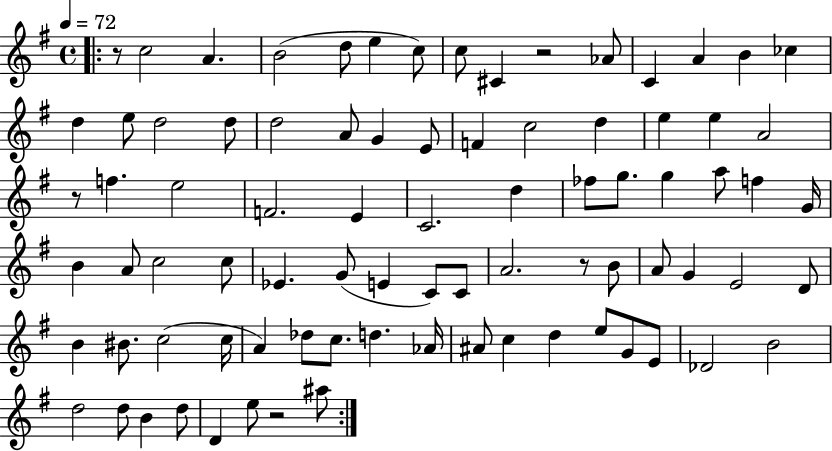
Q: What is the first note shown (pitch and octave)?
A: C5